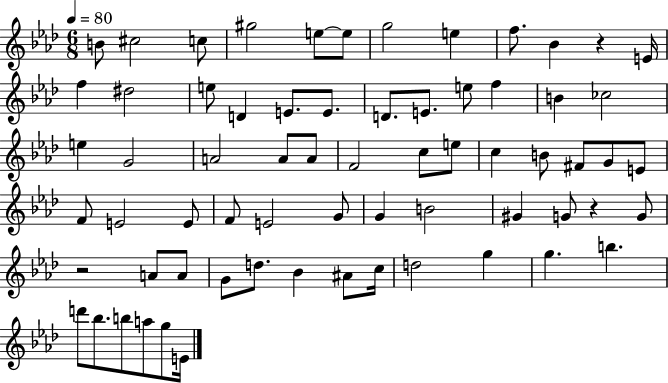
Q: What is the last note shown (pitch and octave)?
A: E4